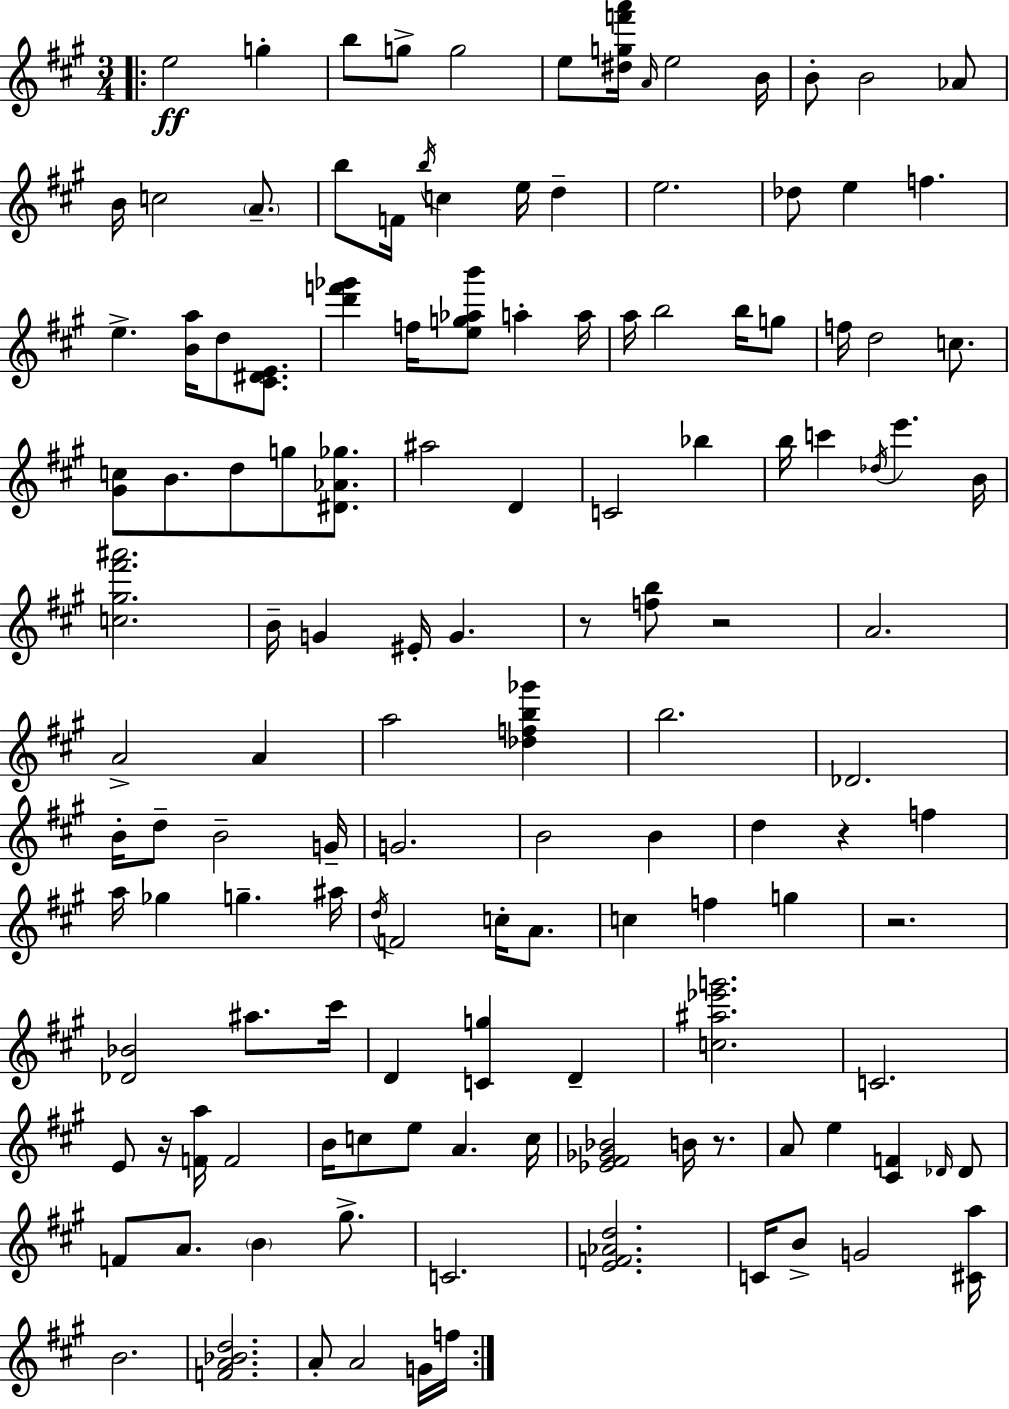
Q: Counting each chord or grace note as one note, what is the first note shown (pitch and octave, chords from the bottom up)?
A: E5